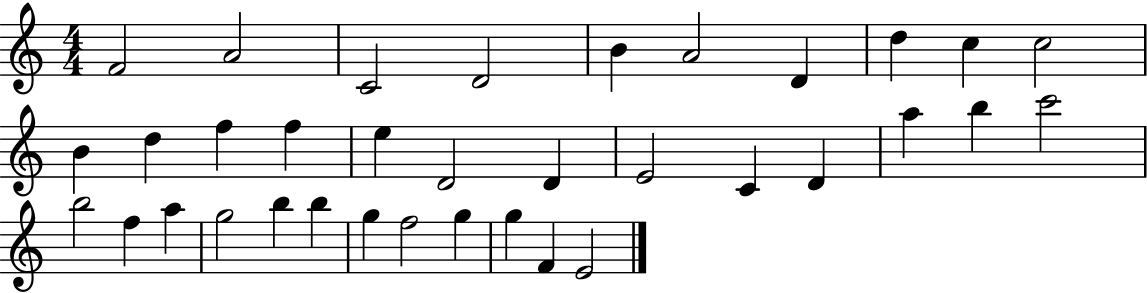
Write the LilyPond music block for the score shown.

{
  \clef treble
  \numericTimeSignature
  \time 4/4
  \key c \major
  f'2 a'2 | c'2 d'2 | b'4 a'2 d'4 | d''4 c''4 c''2 | \break b'4 d''4 f''4 f''4 | e''4 d'2 d'4 | e'2 c'4 d'4 | a''4 b''4 c'''2 | \break b''2 f''4 a''4 | g''2 b''4 b''4 | g''4 f''2 g''4 | g''4 f'4 e'2 | \break \bar "|."
}